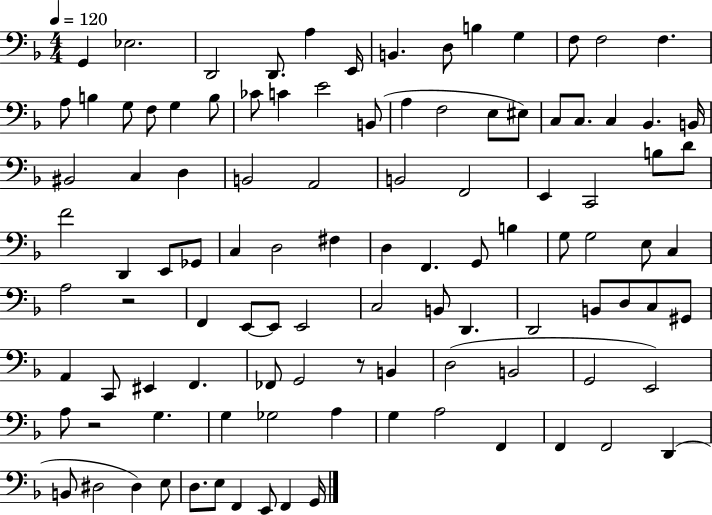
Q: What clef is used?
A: bass